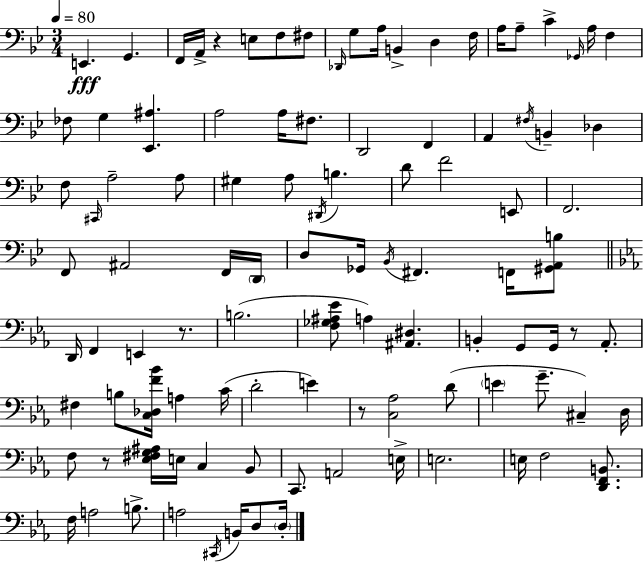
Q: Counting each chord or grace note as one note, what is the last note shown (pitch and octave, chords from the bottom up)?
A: D3